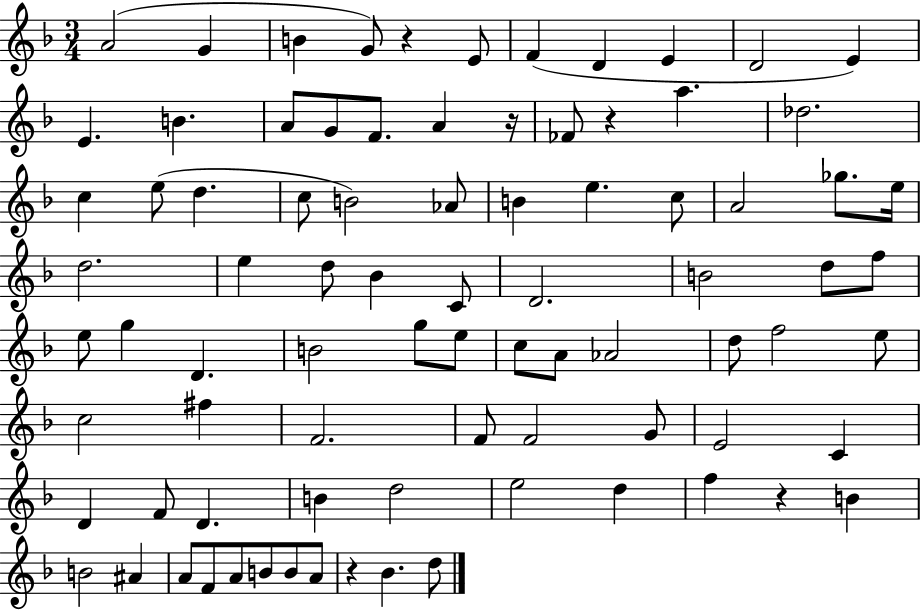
X:1
T:
M:3/4
L:1/8
K:F
(A4 G2 | =B2 G) z2 E | (F2 D2 E2 | D4 E2) |
E3 =B3 | A G F3/2 A2 z/2 | _F z2 a3 | _d6 |
c2 (e d3 | c =B4) _A | =B2 e3 c | A4 _g3/2 e/2 |
d6 | e2 d B2 C | D6 | =B4 d f |
e g2 D3 | =B4 g e | c A _A4 | d f4 e |
c4 ^f2 | F6 | F F4 G | E4 C2 |
D2 F D3 | =B2 d4 | e4 d2 | f2 z2 =B2 |
=B4 ^A2 | A F A =B =B A | z2 B3 d |]